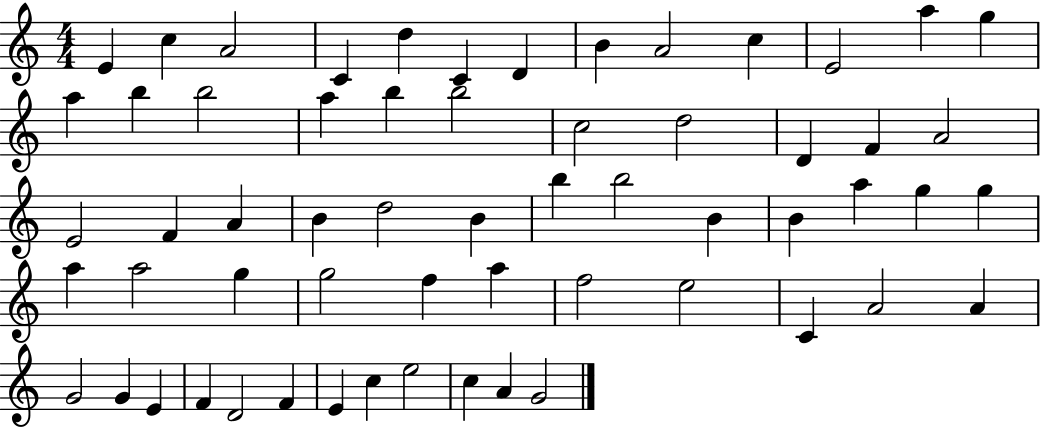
E4/q C5/q A4/h C4/q D5/q C4/q D4/q B4/q A4/h C5/q E4/h A5/q G5/q A5/q B5/q B5/h A5/q B5/q B5/h C5/h D5/h D4/q F4/q A4/h E4/h F4/q A4/q B4/q D5/h B4/q B5/q B5/h B4/q B4/q A5/q G5/q G5/q A5/q A5/h G5/q G5/h F5/q A5/q F5/h E5/h C4/q A4/h A4/q G4/h G4/q E4/q F4/q D4/h F4/q E4/q C5/q E5/h C5/q A4/q G4/h